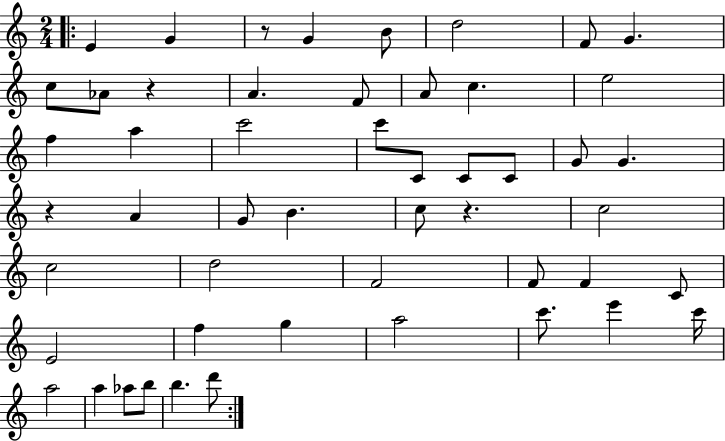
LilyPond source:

{
  \clef treble
  \numericTimeSignature
  \time 2/4
  \key c \major
  \repeat volta 2 { \bar ".|:" e'4 g'4 | r8 g'4 b'8 | d''2 | f'8 g'4. | \break c''8 aes'8 r4 | a'4. f'8 | a'8 c''4. | e''2 | \break f''4 a''4 | c'''2 | c'''8 c'8 c'8 c'8 | g'8 g'4. | \break r4 a'4 | g'8 b'4. | c''8 r4. | c''2 | \break c''2 | d''2 | f'2 | f'8 f'4 c'8 | \break e'2 | f''4 g''4 | a''2 | c'''8. e'''4 c'''16 | \break a''2 | a''4 aes''8 b''8 | b''4. d'''8 | }
}